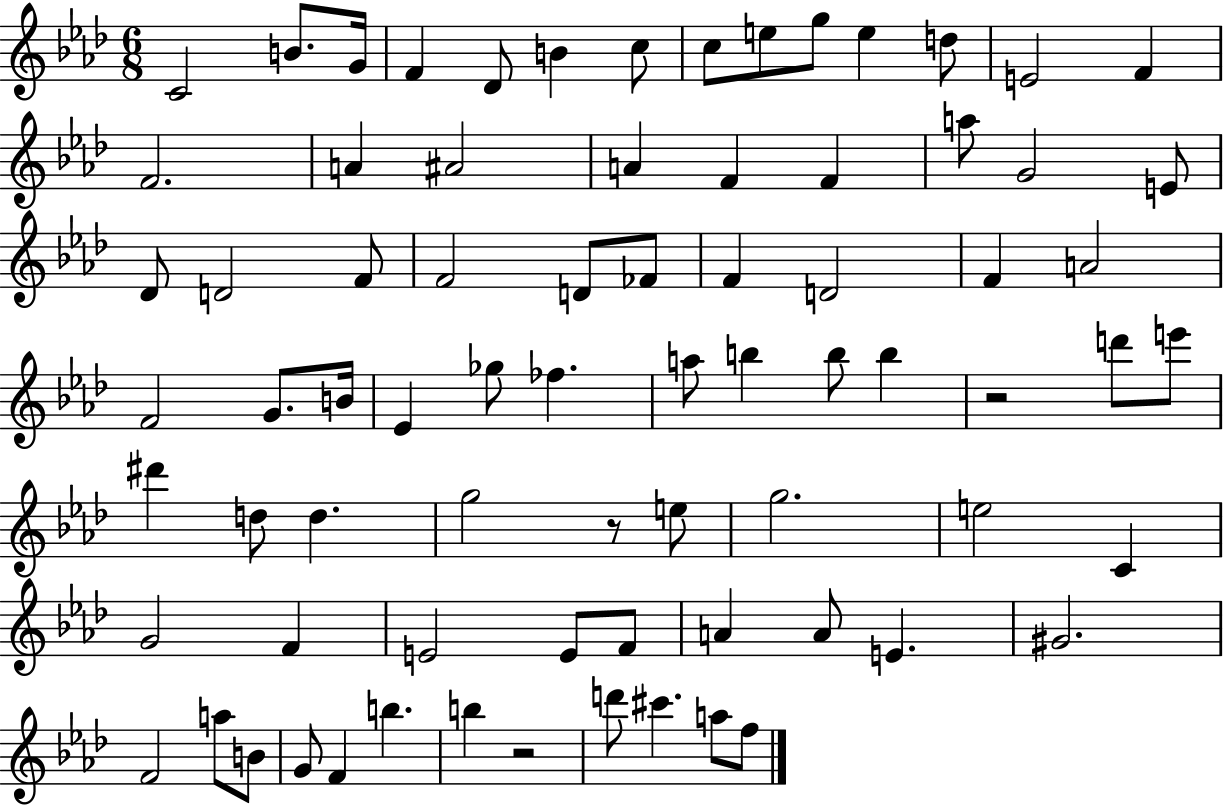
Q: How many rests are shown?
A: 3